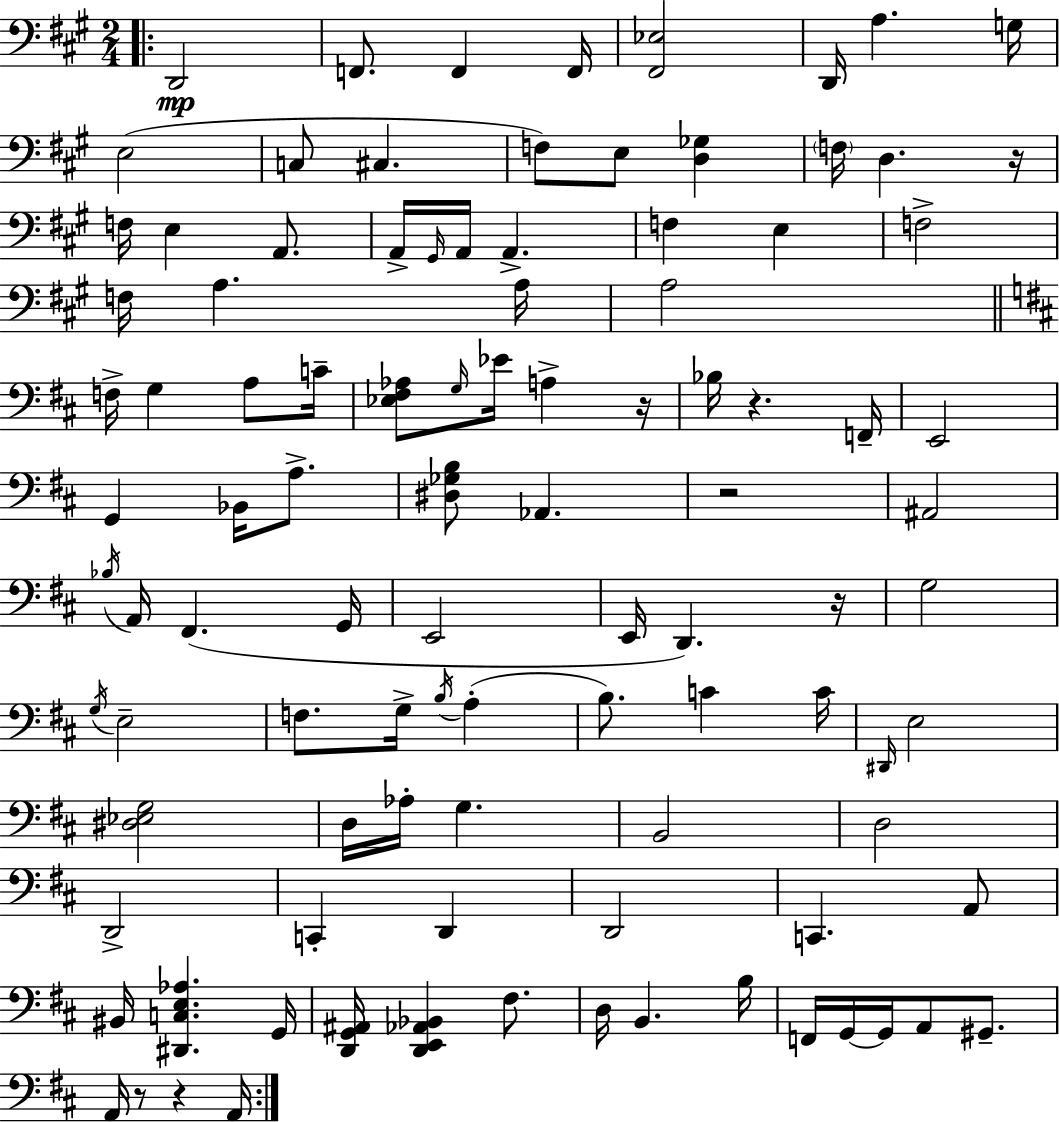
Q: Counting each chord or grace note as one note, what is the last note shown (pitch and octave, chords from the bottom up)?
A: A2